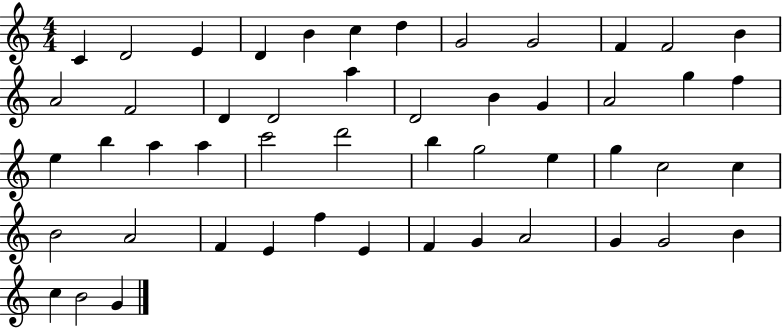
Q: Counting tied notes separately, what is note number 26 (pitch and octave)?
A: A5